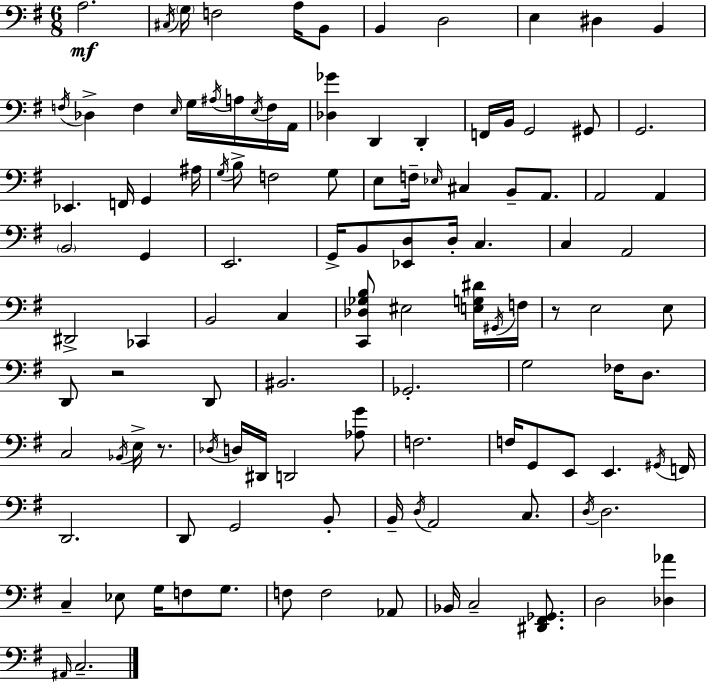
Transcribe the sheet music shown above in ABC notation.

X:1
T:
M:6/8
L:1/8
K:Em clef=bass
!mf!A,6 | {/^C,/2} G,/2 =F,4 A,/2 B,, | B,,2 D,4 | E,2 ^D,2 B,,2 |
{/=F,/2} !accent!_D,2 =F,2 {E,/2} G,/2 {/^A,/2} =A,/2 {/E,/2} =F,/2 =A,,/2 | [_D,_G]2 =D,,2 .=D,,2 | =F,,/2 B,,/2 G,,4 ^G,, | G,,6 |
_E,,3 =F,,/2 G,,2 ^A,/2 | {/G,/2} !accent!B, =F,4 G, | E, !tenuto!=F,/2 {_E,/2} ^C,2 !tenuto!B,, A,,3/2 | A,,4 A,,2 |
B,,4 G,,2 | E,,6 | !accent!G,,/2 B,, [_E,,D,] .D,/2 C,3 | C,2 A,,4 |
!accent!^D,,4 _C,,2 | B,,4 C,2 | [C,,_D,_G,B,] ^E,4 [=E,=G,^D]/2 {/^G,,/2} =F,/2 | z E,4 E, |
D,, z4 D,, | ^B,,6 | ._G,,6 | G,4 _F,/2 D,3/2 |
C,4 {/_B,,/2} !accent!E,/2 z3/2 | {/_D,/2} =D,/2 ^D,,/2 =D,,4 [_A,G] | =F,6 | =F,/2 G,, E,, E,,3 {/^G,,/2} =F,,/2 |
D,,6 | D,, G,,4 .B,, | !tenuto!B,,/2 {/D,/2} A,,4 C,3/2 | {/D,/2} D,6 |
!tenuto!C,2 _E, G,/2 =F, G,3/2 | =F, =F,4 _A,, | _B,,/2 !tenuto!C,4 [^D,,F,,_G,,]3/2 | D,4 [_D,_A]2 |
{^A,,/2} !tenuto!C,6 |]